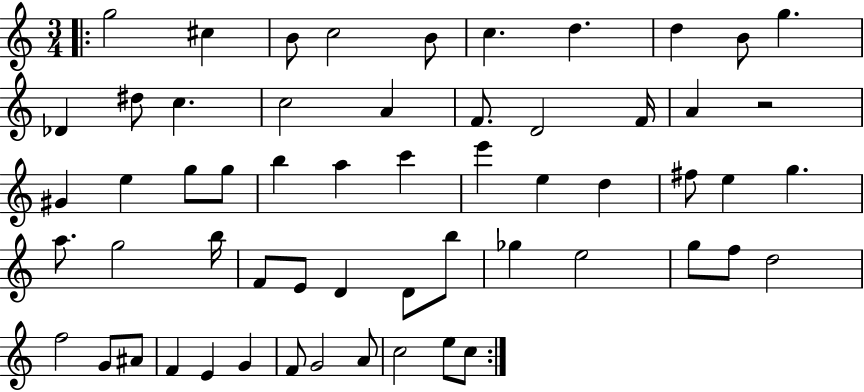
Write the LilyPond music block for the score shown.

{
  \clef treble
  \numericTimeSignature
  \time 3/4
  \key c \major
  \repeat volta 2 { \bar ".|:" g''2 cis''4 | b'8 c''2 b'8 | c''4. d''4. | d''4 b'8 g''4. | \break des'4 dis''8 c''4. | c''2 a'4 | f'8. d'2 f'16 | a'4 r2 | \break gis'4 e''4 g''8 g''8 | b''4 a''4 c'''4 | e'''4 e''4 d''4 | fis''8 e''4 g''4. | \break a''8. g''2 b''16 | f'8 e'8 d'4 d'8 b''8 | ges''4 e''2 | g''8 f''8 d''2 | \break f''2 g'8 ais'8 | f'4 e'4 g'4 | f'8 g'2 a'8 | c''2 e''8 c''8 | \break }
}